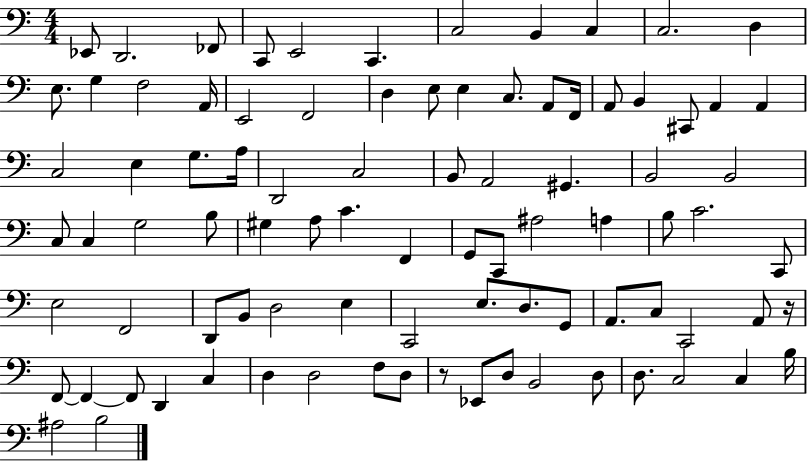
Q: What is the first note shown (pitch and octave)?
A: Eb2